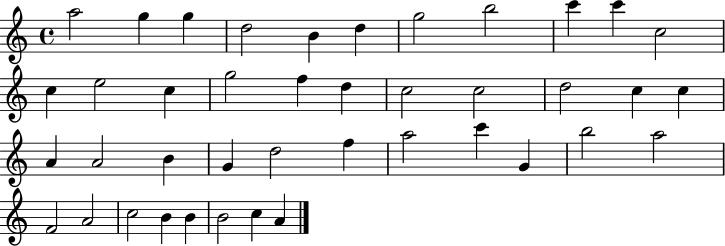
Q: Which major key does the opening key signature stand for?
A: C major